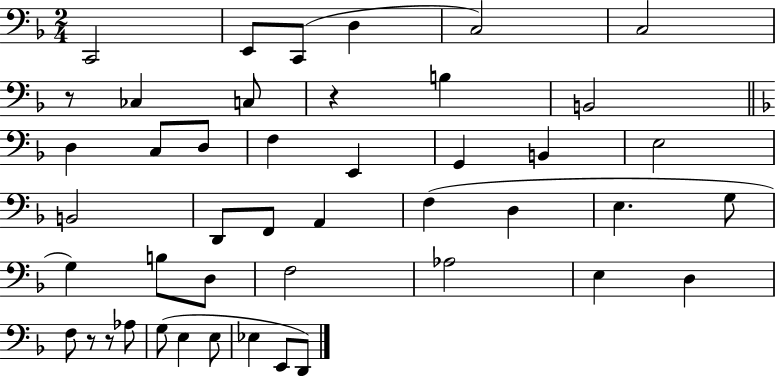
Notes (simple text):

C2/h E2/e C2/e D3/q C3/h C3/h R/e Cb3/q C3/e R/q B3/q B2/h D3/q C3/e D3/e F3/q E2/q G2/q B2/q E3/h B2/h D2/e F2/e A2/q F3/q D3/q E3/q. G3/e G3/q B3/e D3/e F3/h Ab3/h E3/q D3/q F3/e R/e R/e Ab3/e G3/e E3/q E3/e Eb3/q E2/e D2/e